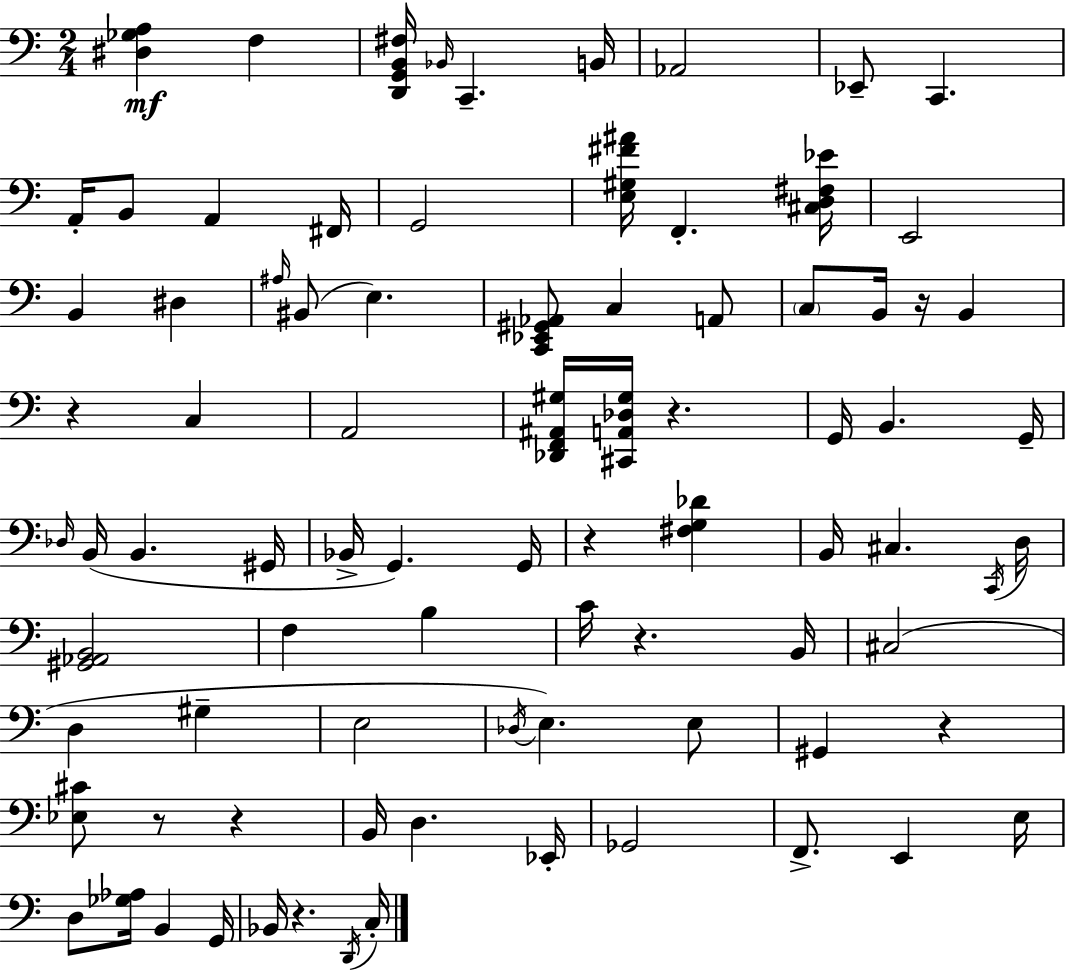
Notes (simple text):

[D#3,Gb3,A3]/q F3/q [D2,G2,B2,F#3]/s {Bb2/s} C2/q. B2/s Ab2/h Eb2/e C2/q. A2/s B2/e A2/q F#2/s G2/h [E3,G#3,F#4,A#4]/s F2/q. [C#3,D3,F#3,Eb4]/s E2/h B2/q D#3/q {A#3/s} B#2/e E3/q. [C2,Eb2,G#2,Ab2]/e C3/q A2/e C3/e B2/s R/s B2/q R/q C3/q A2/h [Db2,F2,A#2,G#3]/s [C#2,A2,Db3,G#3]/s R/q. G2/s B2/q. G2/s {Db3/s} B2/s B2/q. G#2/s Bb2/s G2/q. G2/s R/q [F#3,G3,Db4]/q B2/s C#3/q. {C2/s} D3/s [G#2,Ab2,B2]/h F3/q B3/q C4/s R/q. B2/s C#3/h D3/q G#3/q E3/h {Db3/s} E3/q. E3/e G#2/q R/q [Eb3,C#4]/e R/e R/q B2/s D3/q. Eb2/s Gb2/h F2/e. E2/q E3/s D3/e [Gb3,Ab3]/s B2/q G2/s Bb2/s R/q. {D2/s} C3/s